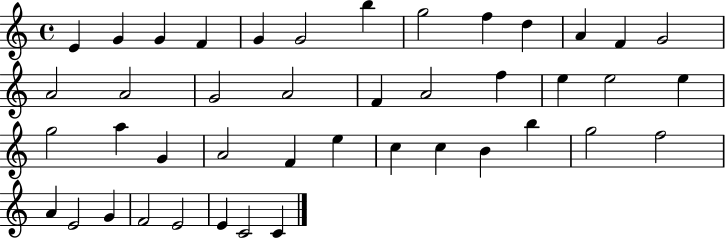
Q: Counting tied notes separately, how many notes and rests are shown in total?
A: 43